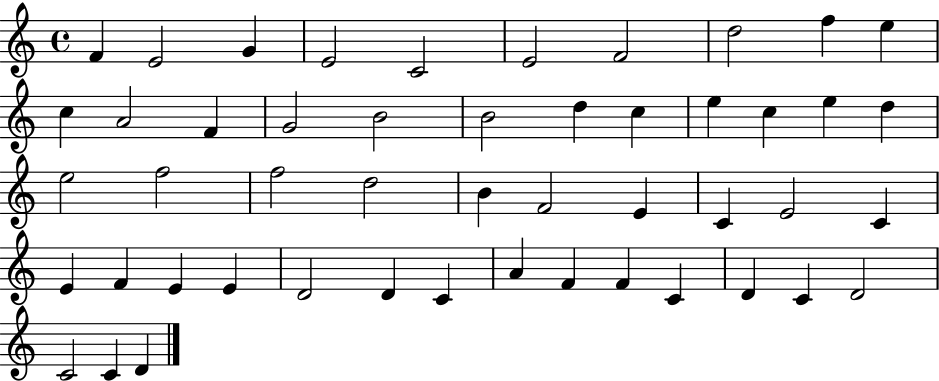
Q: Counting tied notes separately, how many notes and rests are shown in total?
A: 49